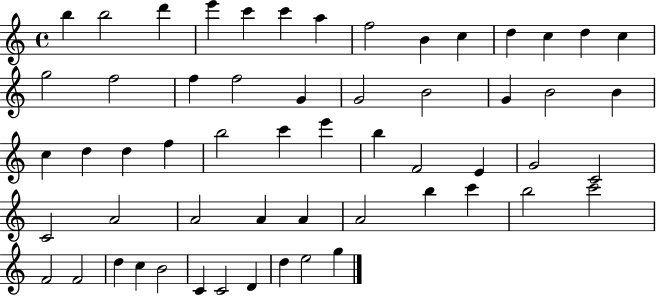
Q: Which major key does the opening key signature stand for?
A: C major